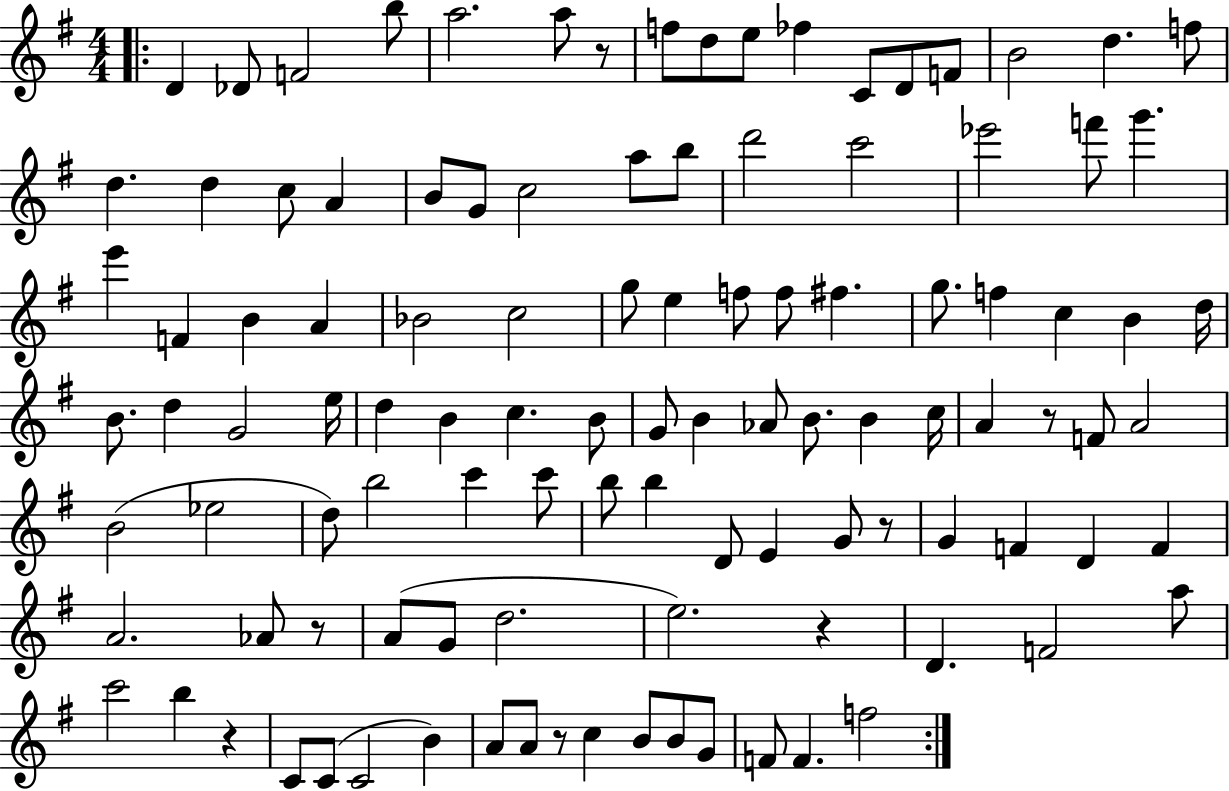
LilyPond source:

{
  \clef treble
  \numericTimeSignature
  \time 4/4
  \key g \major
  \repeat volta 2 { \bar ".|:" d'4 des'8 f'2 b''8 | a''2. a''8 r8 | f''8 d''8 e''8 fes''4 c'8 d'8 f'8 | b'2 d''4. f''8 | \break d''4. d''4 c''8 a'4 | b'8 g'8 c''2 a''8 b''8 | d'''2 c'''2 | ees'''2 f'''8 g'''4. | \break e'''4 f'4 b'4 a'4 | bes'2 c''2 | g''8 e''4 f''8 f''8 fis''4. | g''8. f''4 c''4 b'4 d''16 | \break b'8. d''4 g'2 e''16 | d''4 b'4 c''4. b'8 | g'8 b'4 aes'8 b'8. b'4 c''16 | a'4 r8 f'8 a'2 | \break b'2( ees''2 | d''8) b''2 c'''4 c'''8 | b''8 b''4 d'8 e'4 g'8 r8 | g'4 f'4 d'4 f'4 | \break a'2. aes'8 r8 | a'8( g'8 d''2. | e''2.) r4 | d'4. f'2 a''8 | \break c'''2 b''4 r4 | c'8 c'8( c'2 b'4) | a'8 a'8 r8 c''4 b'8 b'8 g'8 | f'8 f'4. f''2 | \break }
}